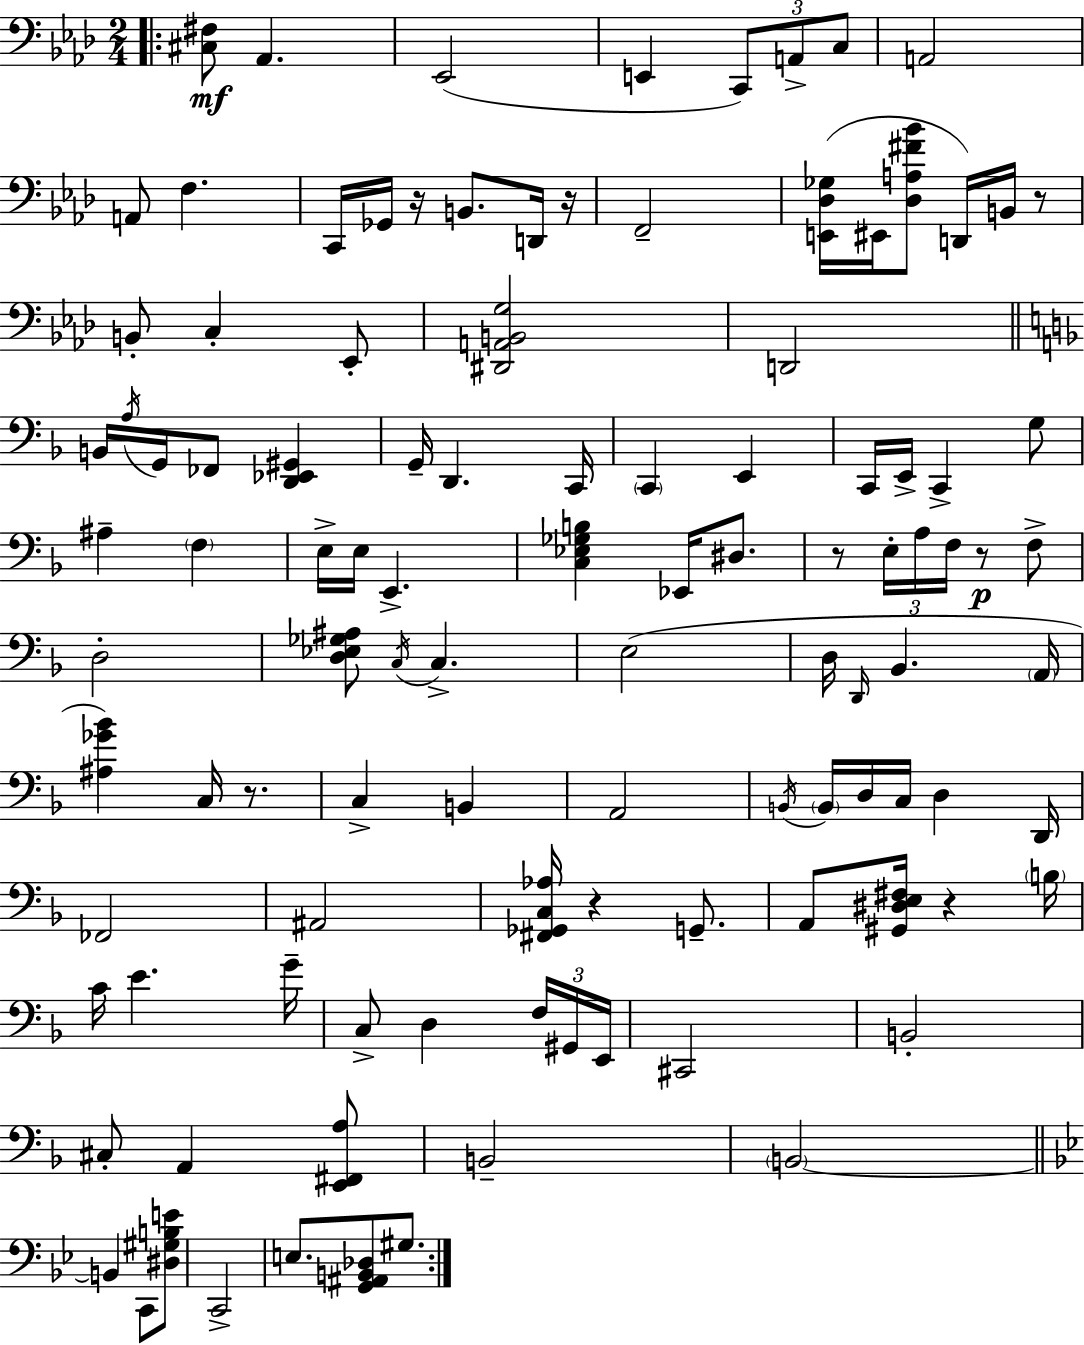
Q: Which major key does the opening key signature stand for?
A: Ab major